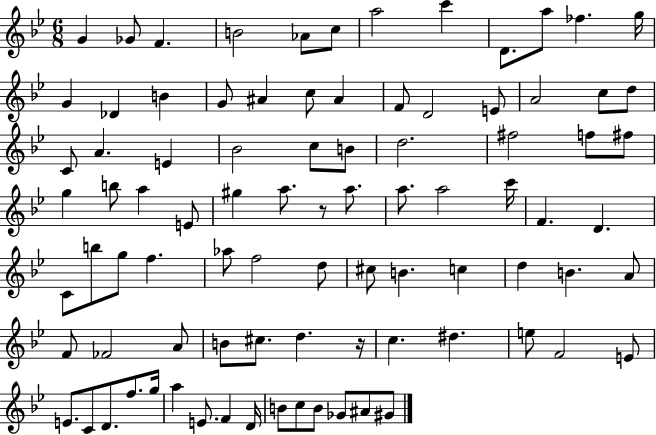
G4/q Gb4/e F4/q. B4/h Ab4/e C5/e A5/h C6/q D4/e. A5/e Fb5/q. G5/s G4/q Db4/q B4/q G4/e A#4/q C5/e A#4/q F4/e D4/h E4/e A4/h C5/e D5/e C4/e A4/q. E4/q Bb4/h C5/e B4/e D5/h. F#5/h F5/e F#5/e G5/q B5/e A5/q E4/e G#5/q A5/e. R/e A5/e. A5/e. A5/h C6/s F4/q. D4/q. C4/e B5/e G5/e F5/q. Ab5/e F5/h D5/e C#5/e B4/q. C5/q D5/q B4/q. A4/e F4/e Fb4/h A4/e B4/e C#5/e. D5/q. R/s C5/q. D#5/q. E5/e F4/h E4/e E4/e. C4/e D4/e. F5/e. G5/s A5/q E4/e. F4/q D4/s B4/e C5/e B4/e Gb4/e A#4/e G#4/e